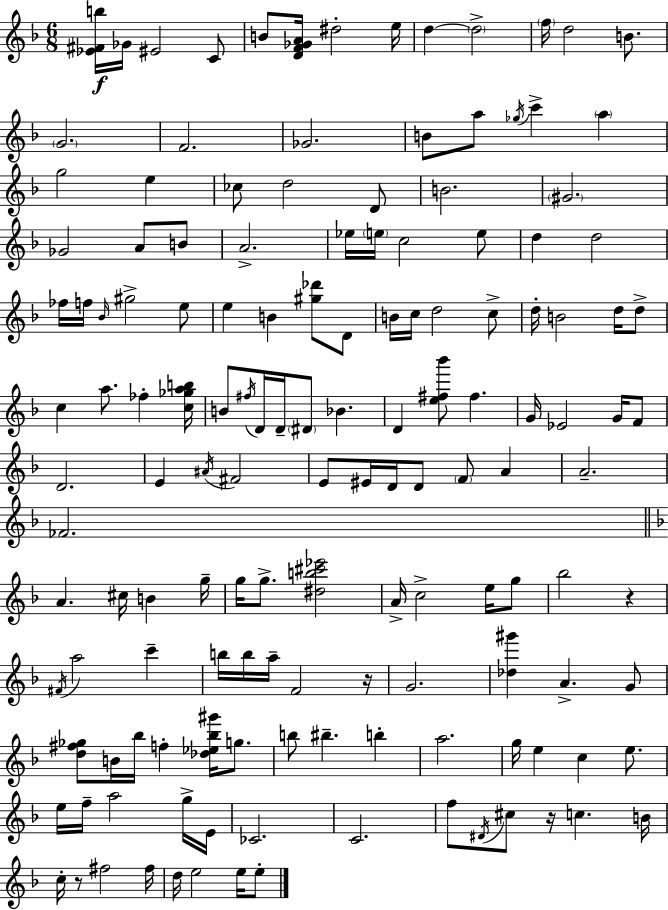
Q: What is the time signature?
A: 6/8